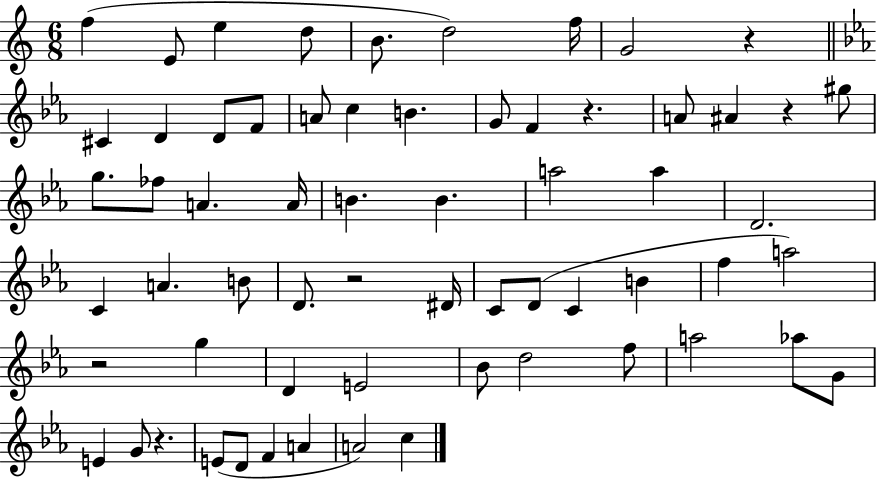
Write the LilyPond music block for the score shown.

{
  \clef treble
  \numericTimeSignature
  \time 6/8
  \key c \major
  f''4( e'8 e''4 d''8 | b'8. d''2) f''16 | g'2 r4 | \bar "||" \break \key c \minor cis'4 d'4 d'8 f'8 | a'8 c''4 b'4. | g'8 f'4 r4. | a'8 ais'4 r4 gis''8 | \break g''8. fes''8 a'4. a'16 | b'4. b'4. | a''2 a''4 | d'2. | \break c'4 a'4. b'8 | d'8. r2 dis'16 | c'8 d'8( c'4 b'4 | f''4 a''2) | \break r2 g''4 | d'4 e'2 | bes'8 d''2 f''8 | a''2 aes''8 g'8 | \break e'4 g'8 r4. | e'8( d'8 f'4 a'4 | a'2) c''4 | \bar "|."
}